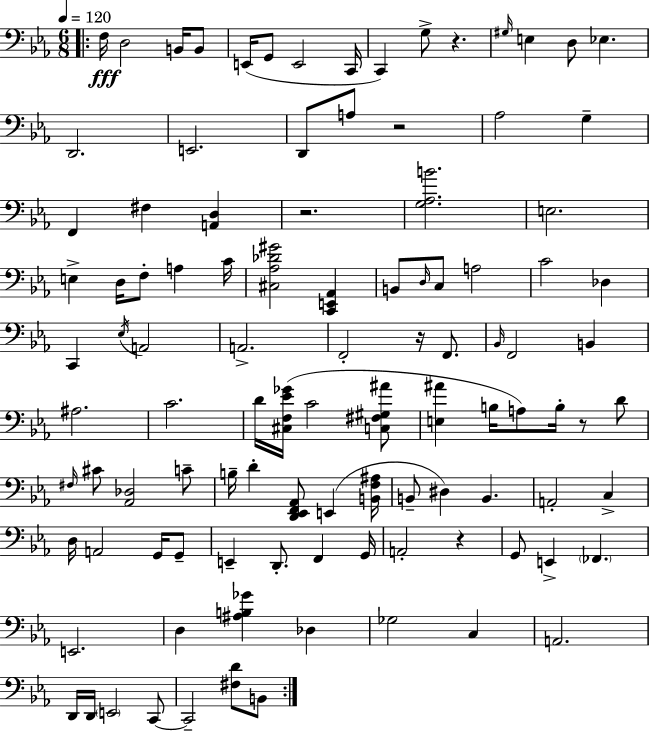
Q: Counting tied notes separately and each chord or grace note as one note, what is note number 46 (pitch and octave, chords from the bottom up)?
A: F2